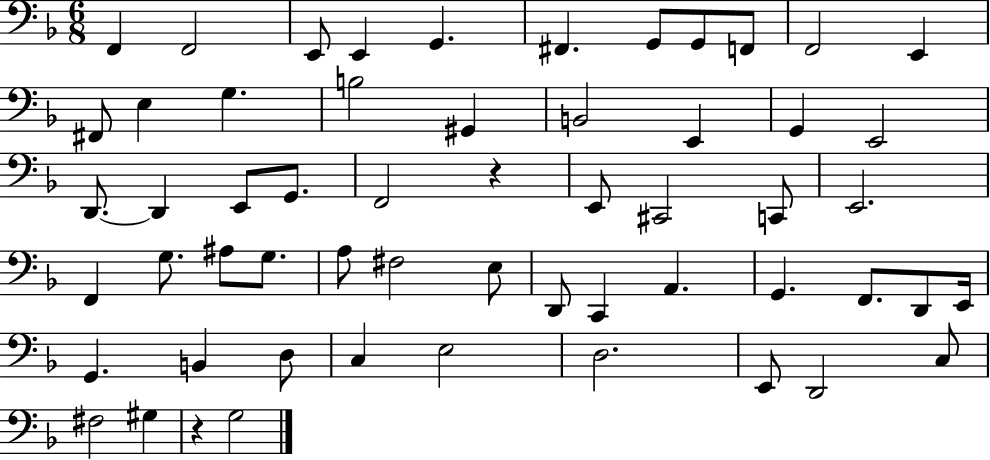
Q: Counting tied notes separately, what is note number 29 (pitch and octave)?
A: E2